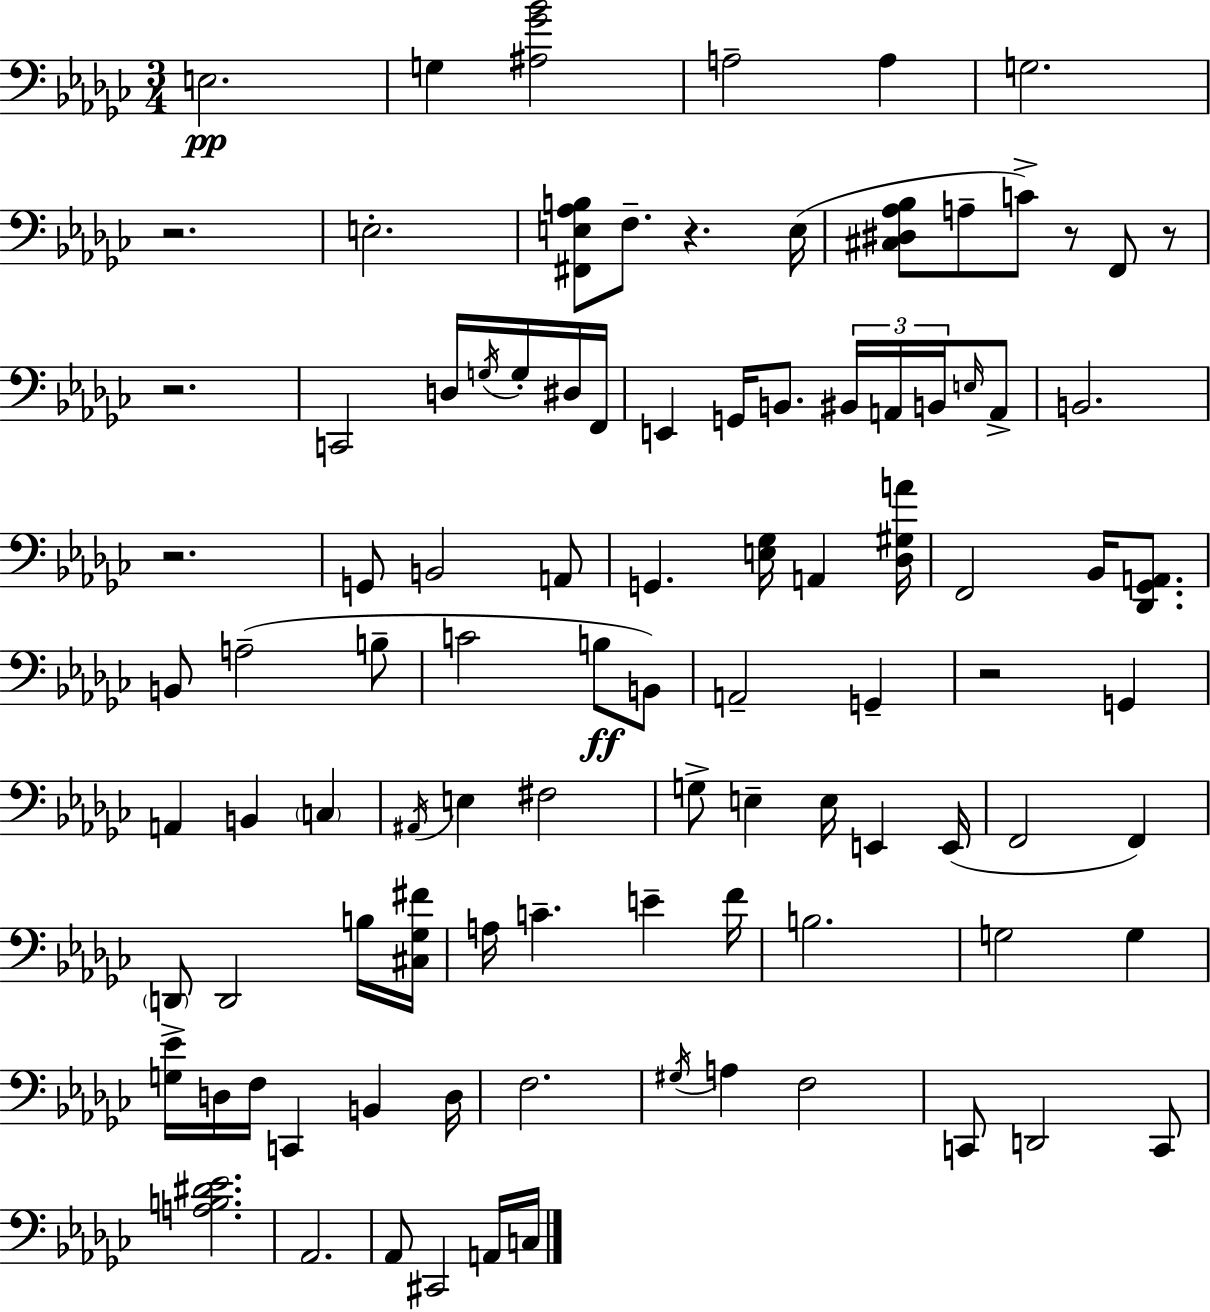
X:1
T:
M:3/4
L:1/8
K:Ebm clef=bass
!pp!=E,6 | =G,2 [^A,_GB]4 | !tenuto!=A,4 =A,2 | =G,6 |
z6 | .=E,6 | [^F,,=E,A,=B,] !tenuto!=F,3/2 z3 (=E,/2 | [^C,^D,A,B,] !tenuto!=A, !accent!=C) z F,, z |
z6 | =C,,4 =D,/2 {/=G,/2} .=G,/2 ^D,/2 F,,/2 | =E,,2 =G,,/2 =B,,3/2 (3^B,,/2 =A,,/2 =B,,/2 {=E,/2} !accent!=A,, | =B,,6 |
z6 | =G,, =B,,4 =A,, | =G,,3 [=E,_G,]/2 =A,,2 [D,^G,=A]/2 | F,,4 B,,/2 [D,,G,,=A,,]3/2 |
=B,, (!tenuto!=A,4 !tenuto!=B, | =C4 !ff!=B, =B,,) | !tenuto!=A,,4 !tenuto!=G,,2 | z4 =G,,2 |
=A,,2 =B,,2 =C,2 | {/^A,,/2} =E,2 ^F,4 | !accent!=G, !tenuto!=E,2 =E,/2 =E,,2 (=E,,/2 | F,,4 F,,2) |
!accent!=D,, =D,,4 =B,/2 [^C,G,^F]/2 | =A,/2 !tenuto!=C3 !tenuto!=E2 F/2 | =B,6 | =G,4 =G,2 |
[=G,E]/2 =D,/2 F,/2 =C,,2 =B,,2 =D,/2 | F,6 | {/^G,/2} =A,2 F,4 | =C,, =D,,4 =C,, |
[=A,=B,^DE]6 | A,,6 | A,, ^C,,4 =A,,/2 =C,/2 |]